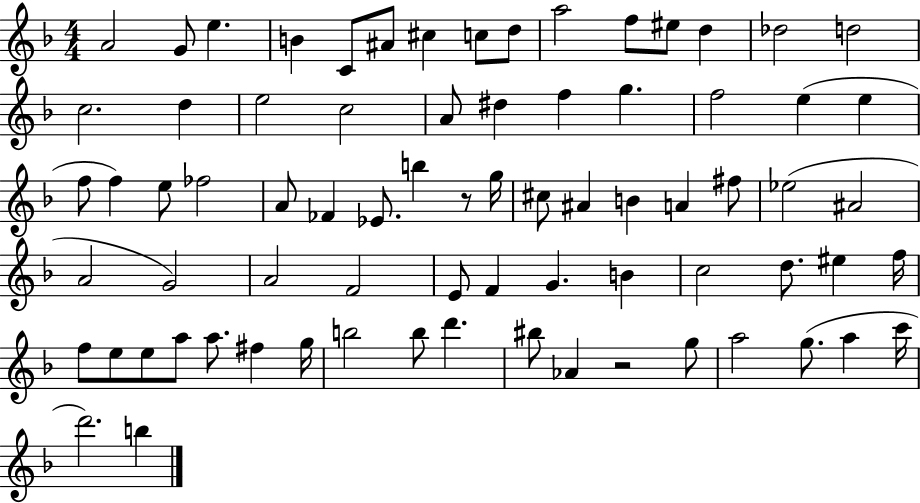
{
  \clef treble
  \numericTimeSignature
  \time 4/4
  \key f \major
  a'2 g'8 e''4. | b'4 c'8 ais'8 cis''4 c''8 d''8 | a''2 f''8 eis''8 d''4 | des''2 d''2 | \break c''2. d''4 | e''2 c''2 | a'8 dis''4 f''4 g''4. | f''2 e''4( e''4 | \break f''8 f''4) e''8 fes''2 | a'8 fes'4 ees'8. b''4 r8 g''16 | cis''8 ais'4 b'4 a'4 fis''8 | ees''2( ais'2 | \break a'2 g'2) | a'2 f'2 | e'8 f'4 g'4. b'4 | c''2 d''8. eis''4 f''16 | \break f''8 e''8 e''8 a''8 a''8. fis''4 g''16 | b''2 b''8 d'''4. | bis''8 aes'4 r2 g''8 | a''2 g''8.( a''4 c'''16 | \break d'''2.) b''4 | \bar "|."
}